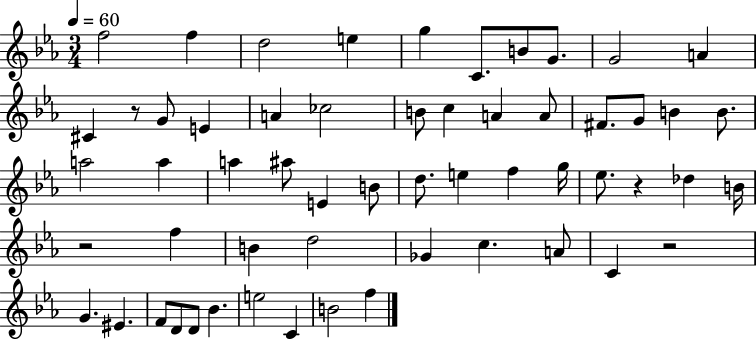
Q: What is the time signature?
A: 3/4